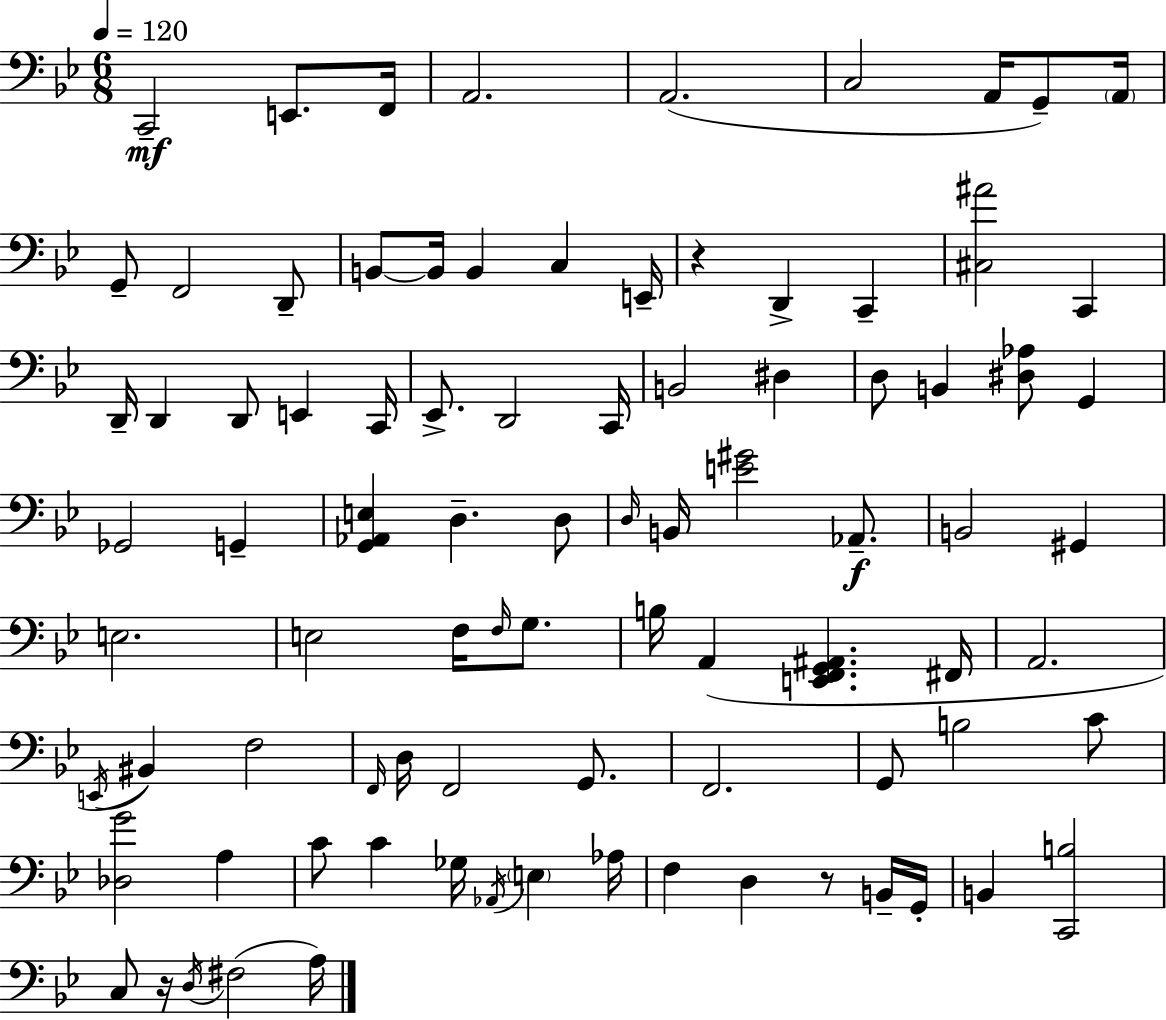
C2/h E2/e. F2/s A2/h. A2/h. C3/h A2/s G2/e A2/s G2/e F2/h D2/e B2/e B2/s B2/q C3/q E2/s R/q D2/q C2/q [C#3,A#4]/h C2/q D2/s D2/q D2/e E2/q C2/s Eb2/e. D2/h C2/s B2/h D#3/q D3/e B2/q [D#3,Ab3]/e G2/q Gb2/h G2/q [G2,Ab2,E3]/q D3/q. D3/e {D3/s} B2/s [E4,G#4]/h Ab2/e. B2/h G#2/q E3/h. E3/h F3/s {F3/s} G3/e. B3/s A2/q [E2,F2,G2,A#2]/q. F#2/s A2/h. {E2/s} B#2/q F3/h {F2/s} D3/s F2/h G2/e. F2/h. G2/e B3/h C4/e [Db3,G4]/h A3/q C4/e C4/q Gb3/s {Ab2/s} E3/q Ab3/s F3/q D3/q R/e B2/s G2/s B2/q [C2,B3]/h C3/e R/s {D3/s} F#3/h A3/s